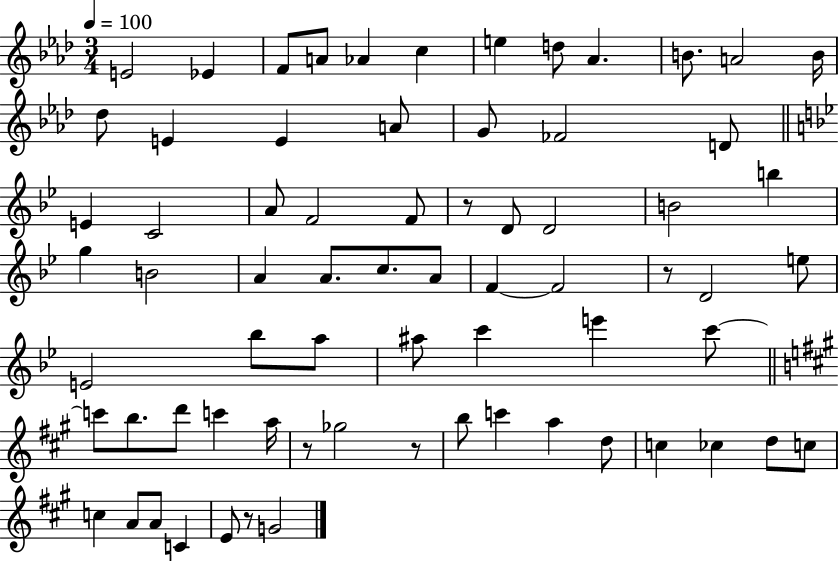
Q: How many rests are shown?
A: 5